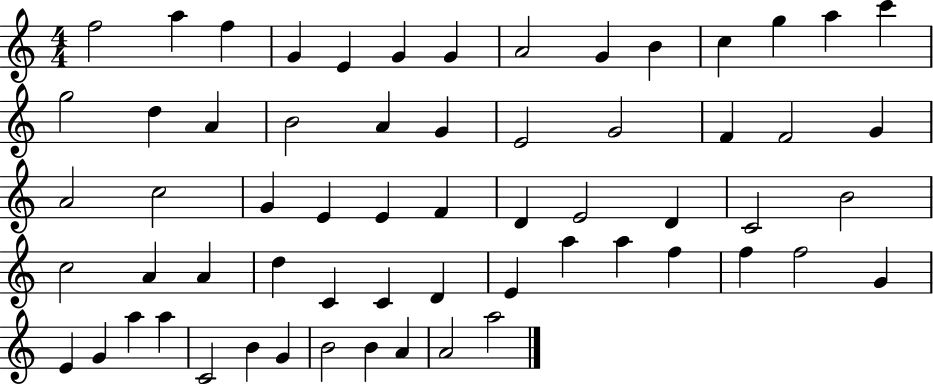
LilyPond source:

{
  \clef treble
  \numericTimeSignature
  \time 4/4
  \key c \major
  f''2 a''4 f''4 | g'4 e'4 g'4 g'4 | a'2 g'4 b'4 | c''4 g''4 a''4 c'''4 | \break g''2 d''4 a'4 | b'2 a'4 g'4 | e'2 g'2 | f'4 f'2 g'4 | \break a'2 c''2 | g'4 e'4 e'4 f'4 | d'4 e'2 d'4 | c'2 b'2 | \break c''2 a'4 a'4 | d''4 c'4 c'4 d'4 | e'4 a''4 a''4 f''4 | f''4 f''2 g'4 | \break e'4 g'4 a''4 a''4 | c'2 b'4 g'4 | b'2 b'4 a'4 | a'2 a''2 | \break \bar "|."
}